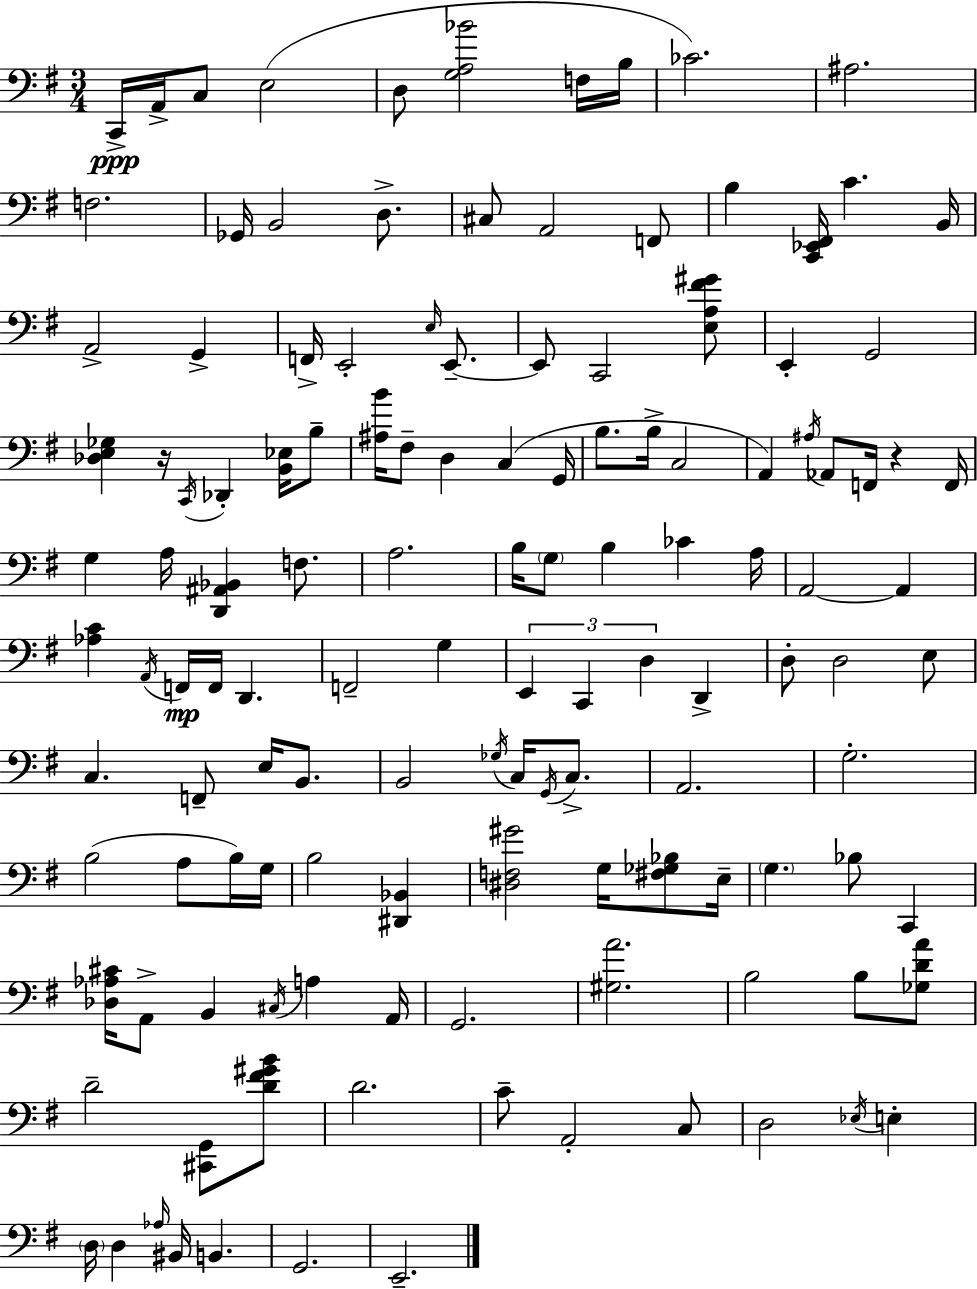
{
  \clef bass
  \numericTimeSignature
  \time 3/4
  \key g \major
  c,16->\ppp a,16-> c8 e2( | d8 <g a bes'>2 f16 b16 | ces'2.) | ais2. | \break f2. | ges,16 b,2 d8.-> | cis8 a,2 f,8 | b4 <c, ees, fis,>16 c'4. b,16 | \break a,2-> g,4-> | f,16-> e,2-. \grace { e16 } e,8.--~ | e,8 c,2 <e a fis' gis'>8 | e,4-. g,2 | \break <des e ges>4 r16 \acciaccatura { c,16 } des,4-. <b, ees>16 b8-- | <ais b'>16 fis8-- d4 c4( g,16 | b8. b16-> c2 | a,4) \acciaccatura { ais16 } aes,8 f,16 r4 f,16 | \break g4 a16 <d, ais, bes,>4 f8. | a2. | b16 \parenthesize g8 b4 ces'4 a16 | a,2~ a,4 | \break <aes c'>4 \acciaccatura { a,16 }\mp f,16 f,16 d,4. | f,2-- g4 | \tuplet 3/2 { e,4 c,4 d4 } d,4-> | d8-. d2 e8 | \break c4. f,8-- e16 b,8. | b,2 \acciaccatura { ges16 } c16 \acciaccatura { g,16 } c8.-> | a,2. | g2.-. | \break b2( a8 b16) g16 | b2 <dis, bes,>4 | <dis f gis'>2 g16 <fis ges bes>8 e16-- | \parenthesize g4. bes8 c,4 | \break <des aes cis'>16 a,8-> b,4 \acciaccatura { cis16 } a4 a,16 | g,2. | <gis a'>2. | b2 b8 <ges d' a'>8 | \break d'2-- <cis, g,>8 <d' fis' gis' b'>8 | d'2. | c'8-- a,2-. c8 | d2 \acciaccatura { ees16 } e4-. | \break \parenthesize d16 d4 \grace { aes16 } bis,16 b,4. | g,2. | e,2.-- | \bar "|."
}